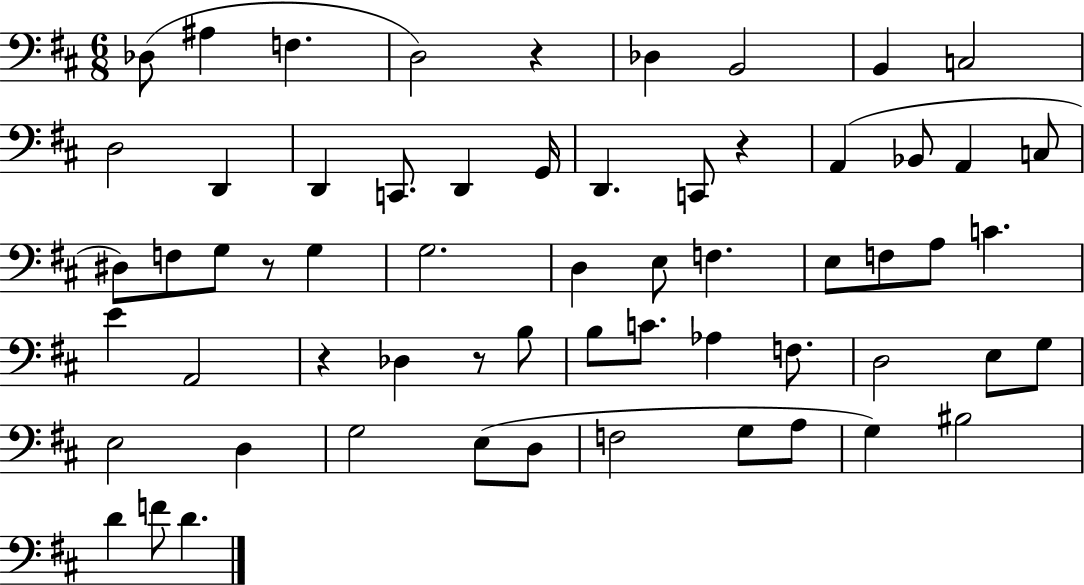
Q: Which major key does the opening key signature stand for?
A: D major